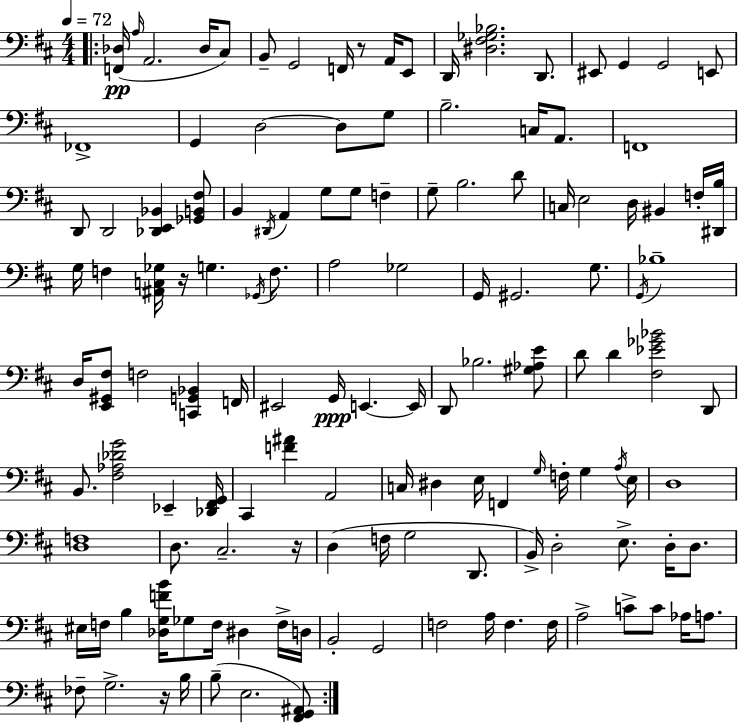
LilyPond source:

{
  \clef bass
  \numericTimeSignature
  \time 4/4
  \key d \major
  \tempo 4 = 72
  \repeat volta 2 { \bar ".|:" <f, des>16(\pp \grace { a16 } a,2. des16 cis8) | b,8-- g,2 f,16 r8 a,16 e,8 | d,16 <dis fis ges bes>2. d,8. | eis,8 g,4 g,2 e,8 | \break fes,1-> | g,4 d2~ d8 g8 | b2.-- c16 a,8. | f,1 | \break d,8 d,2 <des, e, bes,>4 <ges, b, fis>8 | b,4 \acciaccatura { dis,16 } a,4 g8 g8 f4-- | g8-- b2. d'8 | c16 e2 d16 bis,4 f16-. <dis, b>16 | \break g16 f4 <ais, c ges>16 r16 g4. \acciaccatura { ges,16 } f8. | a2 ges2 | g,16 gis,2. g8. | \acciaccatura { g,16 } bes1-- | \break d16 <e, gis, fis>8 f2 <c, g, bes,>4 f,16 | eis,2 g,16\ppp e,4.~ e,16 | d,8 bes2. <gis aes e'>8 | d'8 d'4 <fis ees' ges' bes'>2 d,8 | \break b,8. <fis aes des' g'>2 ees,4-- <des, fis, g,>16 | cis,4 <f' ais'>4 a,2 | c16 dis4 e16 f,4 \grace { g16 } f16-. g4 \acciaccatura { a16 } e16 | d1 | \break <d f>1 | d8. cis2.-- r16 | d4( f16 g2 d,8. | b,16->) d2-. e8.-> d16-. d8. | \break eis16 f16 b4 <des g f' b'>16 ges8 f16 dis4 f16-> d16 | b,2-. g,2 | f2 a16 f4. f16 | a2-> c'8-> c'8 aes16 a8. | \break fes8-- g2.-> r16 b16 | b8--( e2. <fis, g, ais,>8) | }
}